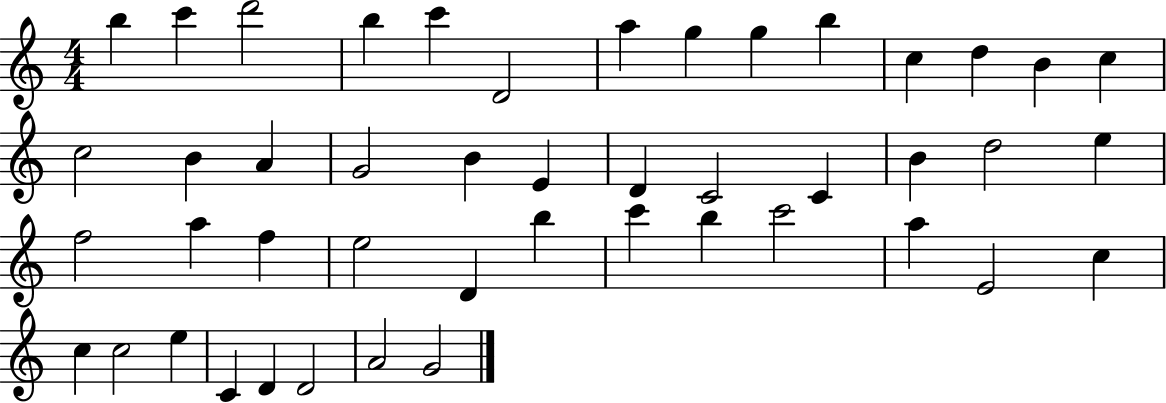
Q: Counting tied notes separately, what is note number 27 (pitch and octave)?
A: F5